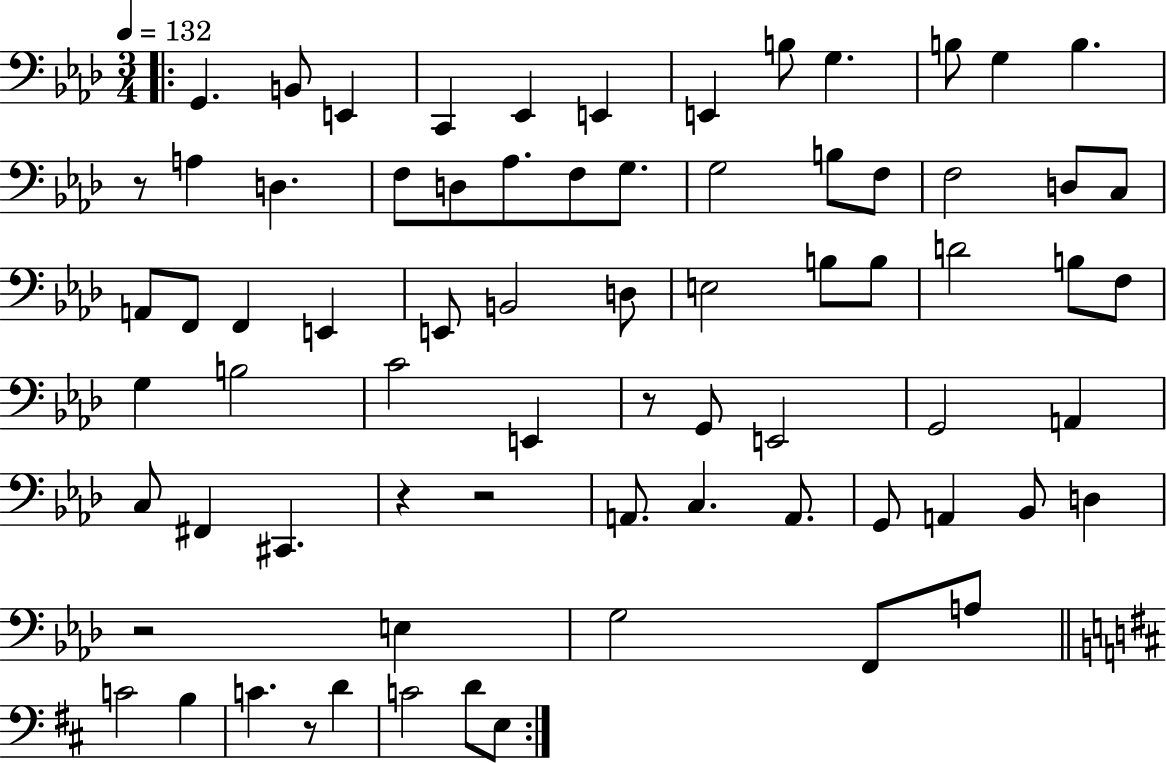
G2/q. B2/e E2/q C2/q Eb2/q E2/q E2/q B3/e G3/q. B3/e G3/q B3/q. R/e A3/q D3/q. F3/e D3/e Ab3/e. F3/e G3/e. G3/h B3/e F3/e F3/h D3/e C3/e A2/e F2/e F2/q E2/q E2/e B2/h D3/e E3/h B3/e B3/e D4/h B3/e F3/e G3/q B3/h C4/h E2/q R/e G2/e E2/h G2/h A2/q C3/e F#2/q C#2/q. R/q R/h A2/e. C3/q. A2/e. G2/e A2/q Bb2/e D3/q R/h E3/q G3/h F2/e A3/e C4/h B3/q C4/q. R/e D4/q C4/h D4/e E3/e